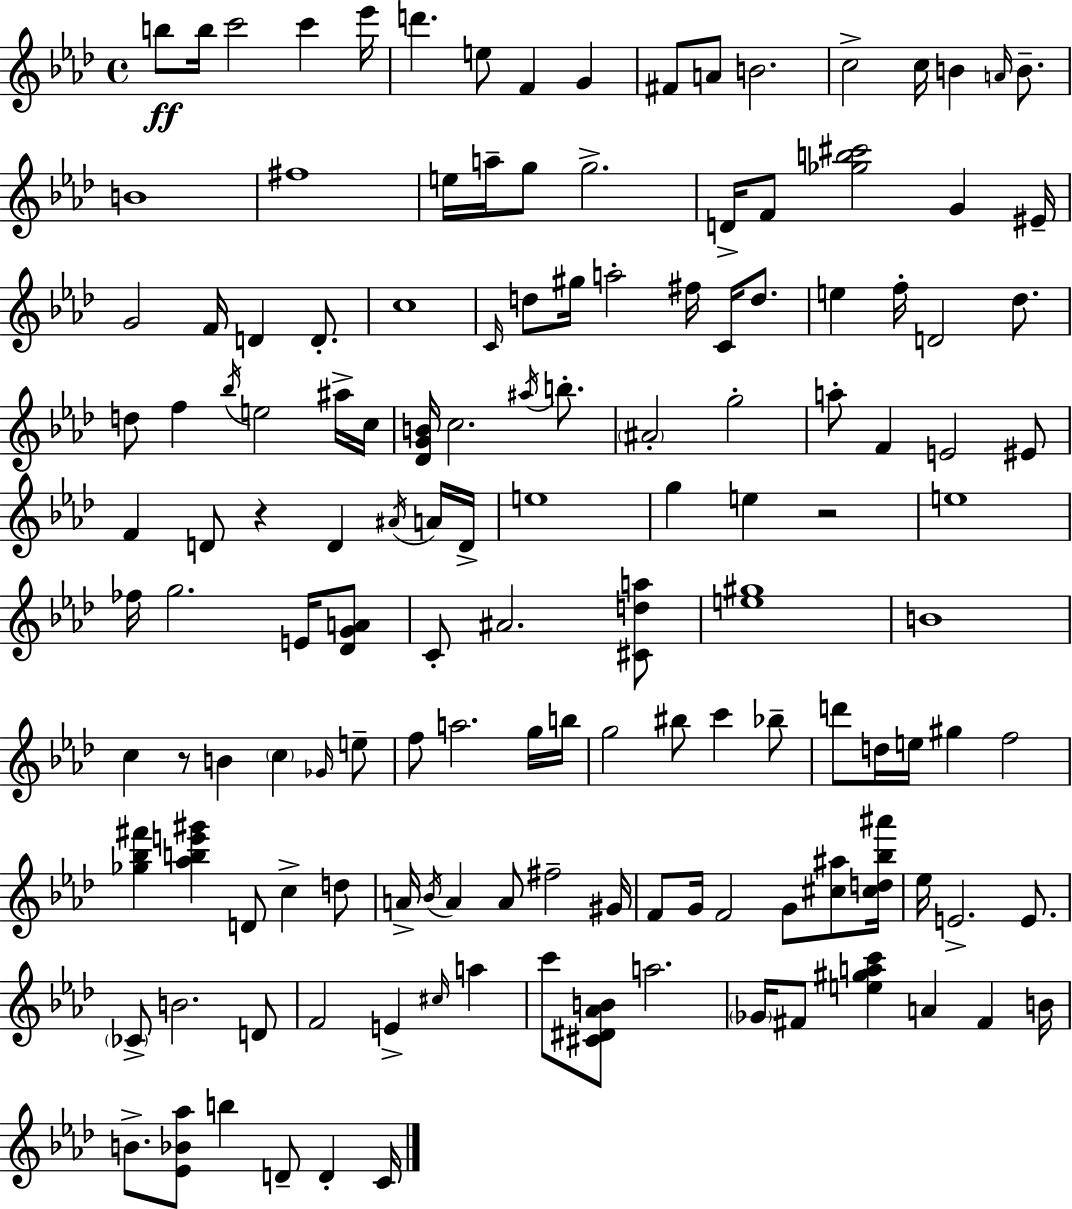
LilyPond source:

{
  \clef treble
  \time 4/4
  \defaultTimeSignature
  \key aes \major
  b''8\ff b''16 c'''2 c'''4 ees'''16 | d'''4. e''8 f'4 g'4 | fis'8 a'8 b'2. | c''2-> c''16 b'4 \grace { a'16 } b'8.-- | \break b'1 | fis''1 | e''16 a''16-- g''8 g''2.-> | d'16-> f'8 <ges'' b'' cis'''>2 g'4 eis'16-- | \break g'2 f'16 d'4 d'8.-. | c''1 | \grace { c'16 } d''8 gis''16 a''2-. fis''16 c'16 d''8. | e''4 f''16-. d'2 des''8. | \break d''8 f''4 \acciaccatura { bes''16 } e''2 ais''16-> c''16 | <des' g' b'>16 c''2. \acciaccatura { ais''16 } b''8.-. | \parenthesize ais'2-. g''2-. | a''8-. f'4 e'2 eis'8 | \break f'4 d'8 r4 d'4 \acciaccatura { ais'16 } a'16 d'16-> | e''1 | g''4 e''4 r2 | e''1 | \break fes''16 g''2. e'16 <des' g' a'>8 | c'8-. ais'2. <cis' d'' a''>8 | <e'' gis''>1 | b'1 | \break c''4 r8 b'4 \parenthesize c''4 \grace { ges'16 } e''8-- | f''8 a''2. g''16 b''16 | g''2 bis''8 c'''4 bes''8-- | d'''8 d''16 e''16 gis''4 f''2 | \break <ges'' bes'' fis'''>4 <aes'' b'' e''' gis'''>4 d'8 c''4-> d''8 | a'16-> \acciaccatura { bes'16 } a'4 a'8 fis''2-- gis'16 | f'8 g'16 f'2 g'8 <cis'' ais''>8 <cis'' d'' bes'' ais'''>16 | ees''16 e'2.-> e'8. | \break \parenthesize ces'8-> b'2. d'8 | f'2 e'4-> \grace { cis''16 } a''4 | c'''8 <cis' dis' aes' b'>8 a''2. | \parenthesize ges'16 fis'8 <e'' gis'' a'' c'''>4 a'4 fis'4 b'16 | \break b'8.-> <ees' bes' aes''>8 b''4 d'8-- d'4-. c'16 | \bar "|."
}